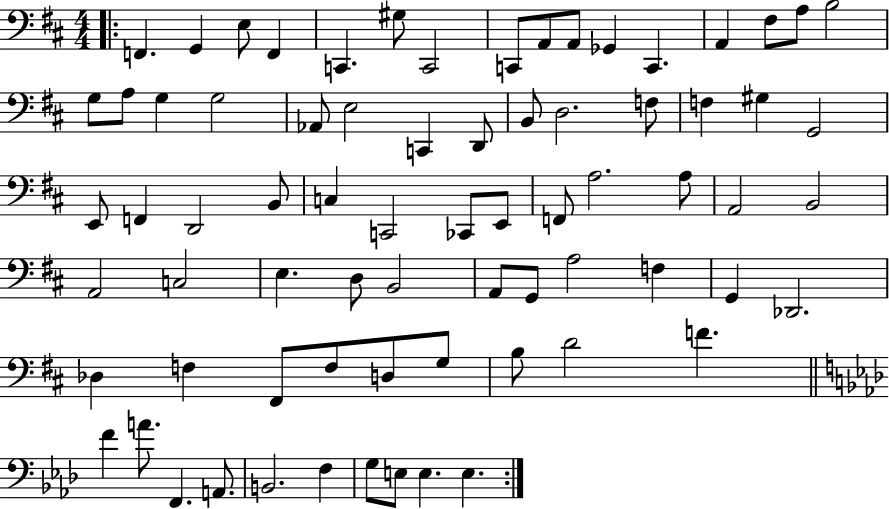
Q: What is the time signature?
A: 4/4